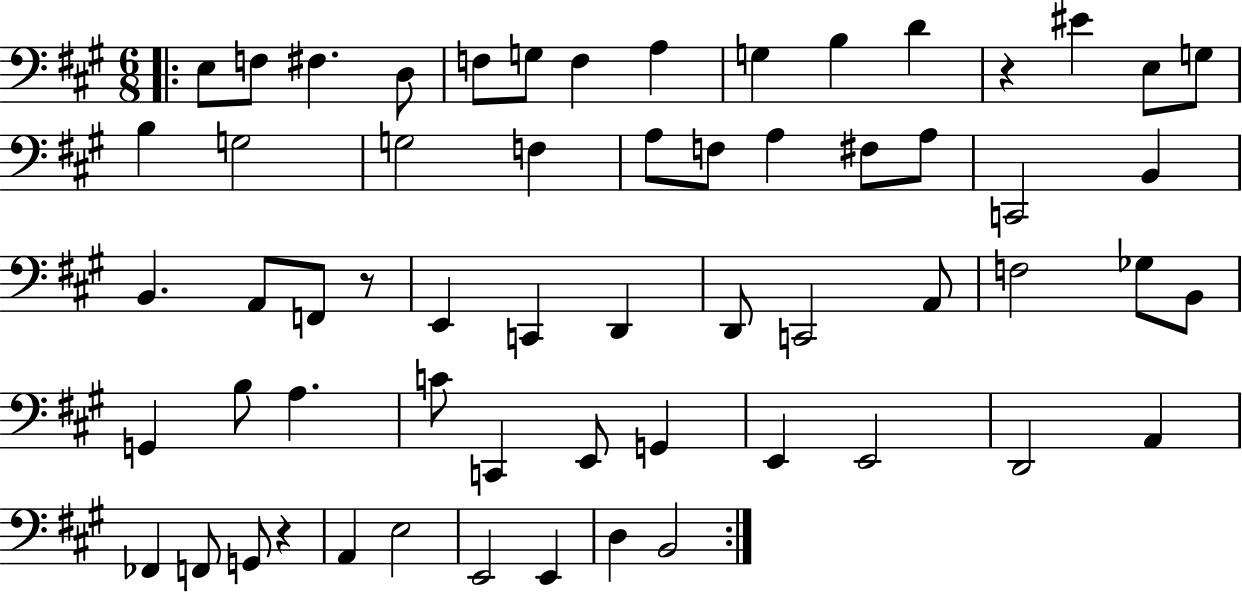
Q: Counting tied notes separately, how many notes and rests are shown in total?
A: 60